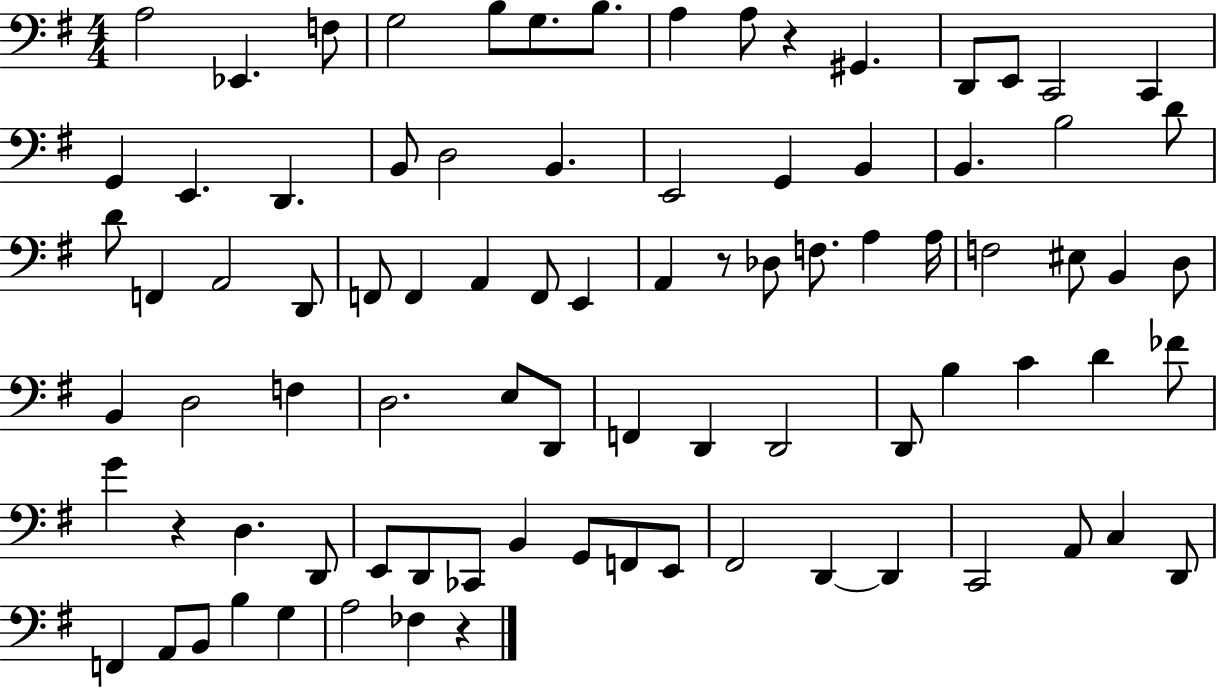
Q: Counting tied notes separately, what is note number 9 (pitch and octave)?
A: A3